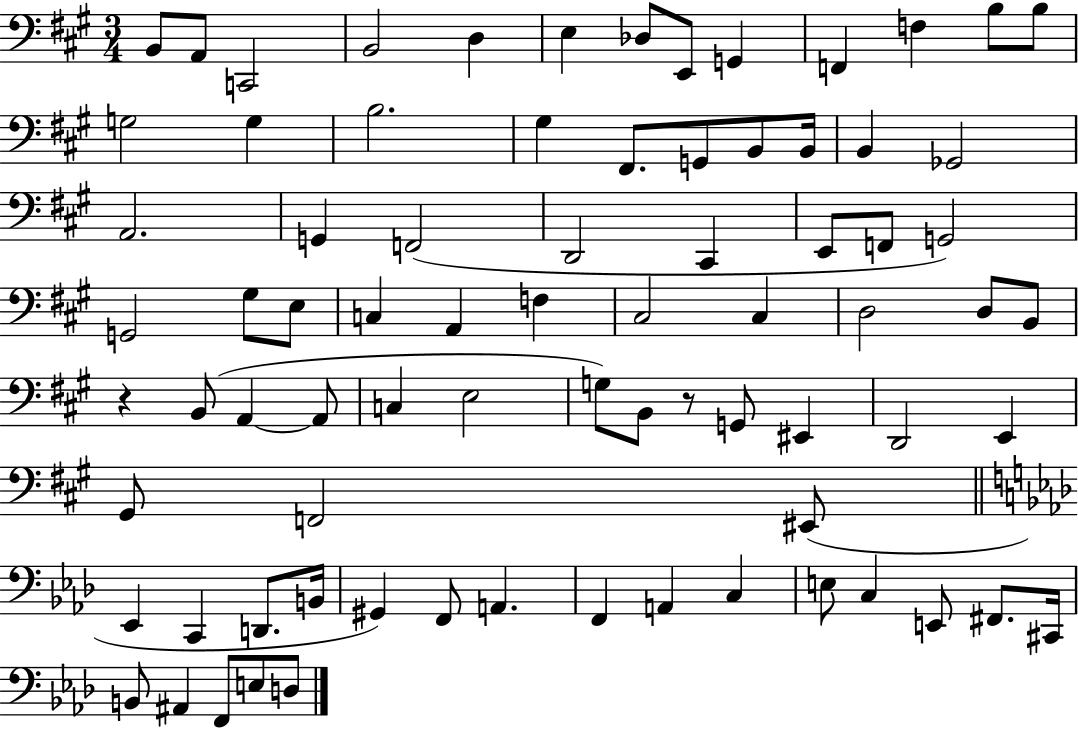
X:1
T:
M:3/4
L:1/8
K:A clef=bass
B,, A,, =C,,4 | B,,4 D,2 | E,2 _D, E,, =G,,2 | =F,,2 =F,2 B, B, |
=G,4 =G,2 | B,6 | G,2 F,,3/2 =G,, B,, B,,/2 | B,,2 _G,,4 |
A,,6 | =G,,2 (=F,,4 | D,,4 C,,2 | E,, =F,, =G,,4) |
=G,,4 ^G, E, | =C,2 A,,2 =F,2 | C,4 C,2 | D,4 D, B,, |
z2 (B,, A,,2- A,, | =C,2 E,4 | =G,) B,, z =G,, ^E,,2 | D,,4 E,,2 |
G,, =F,,4 (^E,, ||
K:Fm clef=bass
E,,2 C,,2 =D,,3/2 =B,,/2 | ^G,,2) F,, =A,,3 | F,,2 =A,,2 C,2 | =E, C,2 =E,, ^F,,3/2 ^C,,/2 |
=B,, ^A,,2 F,, =E, =D, |]